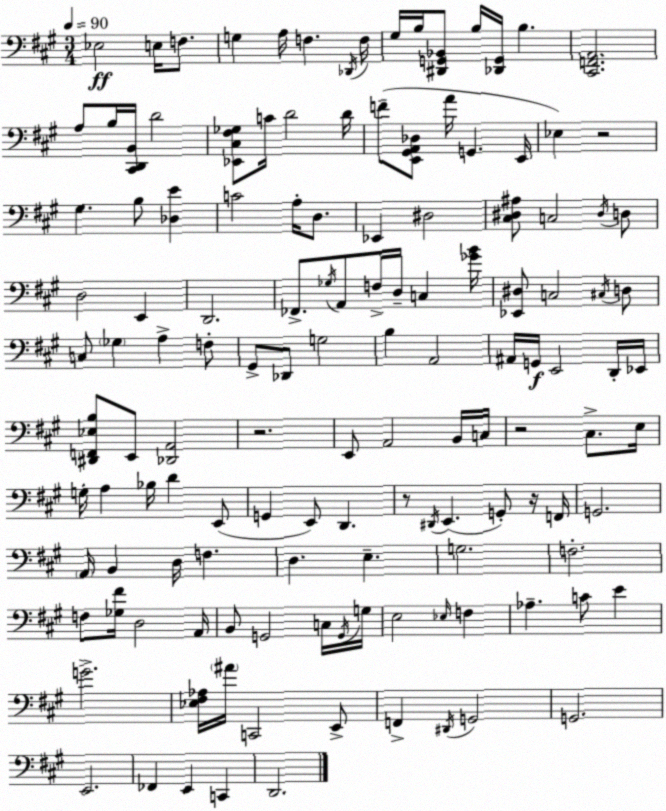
X:1
T:
M:3/4
L:1/8
Q:1/4=90
K:A clef=bass
!ff!_E,4 =E,/2 =F,3/2 | =G,2 A,/2 =F,3 {/_D,,/2} =F,/2 | G,/2 B,/2 [^D,,=G,,_B,,] =B,/2 [_D,,=G,,]/2 =B,3 | [C,,=F,,A,,]6 |
A, B,/2 [C,,D,,B,,]/2 D4 | [_E,,C,F,_G,] =C/2 D4 D/2 | (!tenuto!=F [E,,G,,A,,_D,] A/2 =G,,3 E,,/2 | _E,2) z4 |
G,3 B, [_D,E]2 | =C4 .A,/2 D,3/2 | _E,,2 ^D,4 | [C,^D,^A,] =C,4 {/^D,/2} =D, |
D,4 E,,2 | D,,6 | !accent!_F,,3/2 {/_G,/2} A,, !accent!=F,/2 !tenuto!D,/2 =C,2 [_GB]/2 | [_E,,^D,] =C,4 {/^C,/2} =D, |
=C, _G,2 !accent!A,2 .=F, | !accent!G,, _D,, =G,4 | B,2 A,,4 | ^A,,/2 !f!=G,,/2 E,,4 .D,,/2 _E,,/2 |
[^D,,=F,,_E,B,] =E,, [_D,,A,,]4 | z6 | E,, A,,4 B,,/2 =C,/2 | z4 !accent!C,3/2 E,/2 |
.=G,/2 A,2 _B,/2 D2 (E,, | =G,,2 E,,) D,,3 | z {/^D,,/2} (E,,3 .=G,,) z/2 =F,,/2 | =G,,6 |
A,,/2 B,,2 D,/2 =F,3 | D,3 !tenuto!E,3 | =G,6 | .=F,6 |
=F, [_G,^F]/2 D,4 A,,/2 | B,, =G,,4 =C,/2 {/=G,,/2} =G,/2 | E,4 {_E,/2} =F,2 | !tenuto!_A,3 =C E2 |
!accent!=G6 | [_E,F,_A,]/2 ^A/2 =C,,4 !accent!=E,, | !accent!=F,,2 {/^D,,/2} =G,,4 | =G,,6 |
E,,6 | _F,,2 E,,2 =C,,2 | D,,6 |]